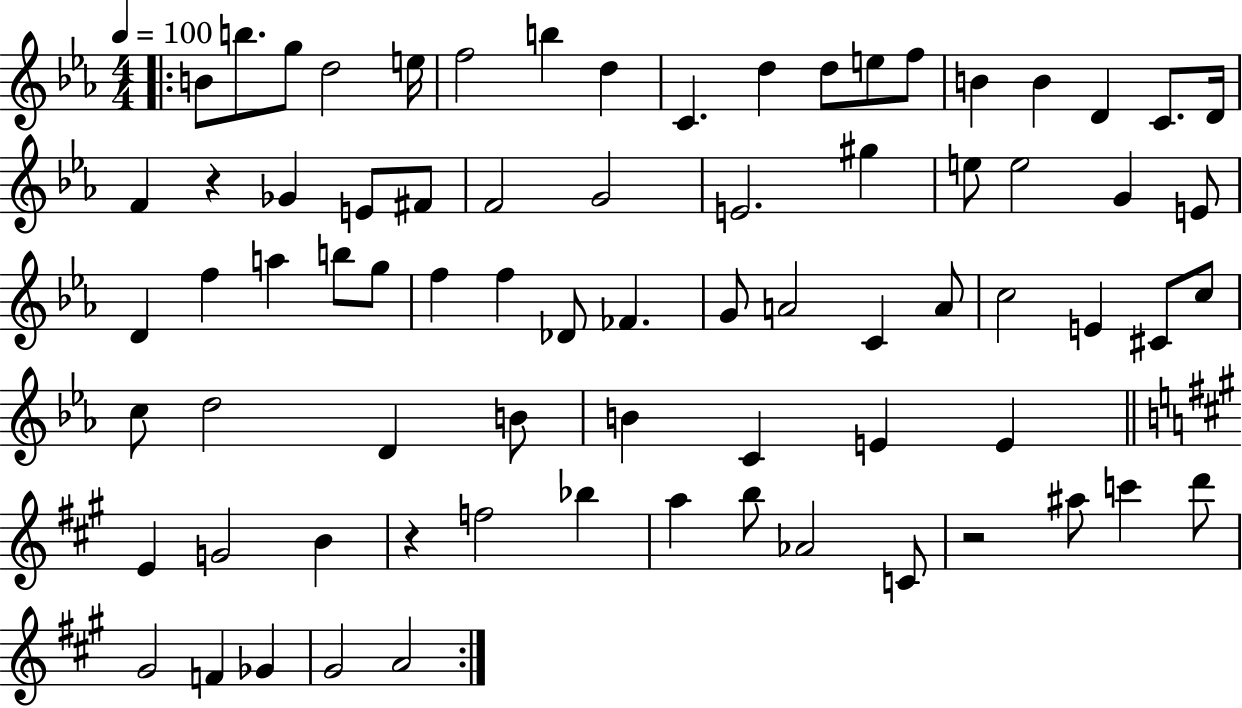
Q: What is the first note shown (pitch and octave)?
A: B4